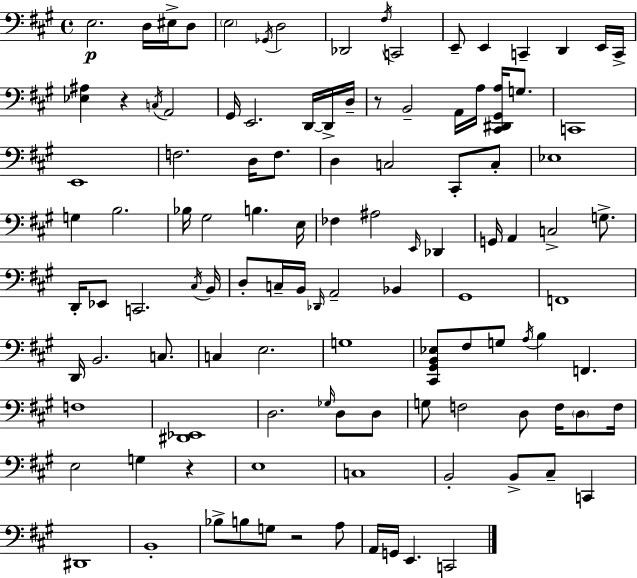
X:1
T:
M:C
L:1/8
K:A clef=bass
!p!E,6 D,/2 !accent!^E,/2 D, | E,4 {/_G,,/2} D,4 | _D,,4 {/F,/2} =C,,4 | !tenuto!E,, E,,2 !tenuto!=C,,2 D,,2 E,,/2 !accent!=C,,/2 |
[_E,^A,]2 z2 {/=C,/2} =A,,4 | G,,/2 E,,6 D,,/2- !accent!D,,/2 !tenuto!D,/2 | z !tenuto!B,,4 A,,/2 A,/2 [C,,^D,,G,,A,]/2 =G,3/2 | =C,,8 |
E,,8 | =F,6 D,/2 =F,3/2 | D,2 =C,4 .^C,, .=C, | _E,8 |
=G,2 B,6 | _B,/2 G,4 =B,3 E,/2 | _F,2 ^A,4 {E,,/2} _D,,2 | =G,,/2 A,,2 !accent!=C,4 !accent!=G,3/2 |
.D,,/2 _E,, =C,,6 {/^C,/2} B,,/2 | .D, !tenuto!=C,/2 B,,/2 {_D,,/2} !tenuto!A,,4 _B,,2 | G,,8 | =F,,8 |
D,,/2 B,,6 =C,3/2 | =C,2 E,6 | =G,8 | [C,,G,,B,,_E,] F, =G, {/A,/2} B,2 =F,,3 |
=F,8 | [^D,,_E,,]8 | D,6 {_G,/2} D, D, | =G, =F,4 D, =F,/2 D, =F,/2 |
E,4 =G,2 z2 | E,8 | =C,8 | .B,,4 !accent!B,, !tenuto!C, =C,,2 |
^D,,8 | .B,,8 | !accent!_B, =B, =G, z4 A, | A,,/2 =G,,/2 E,,3 =C,,4 |]